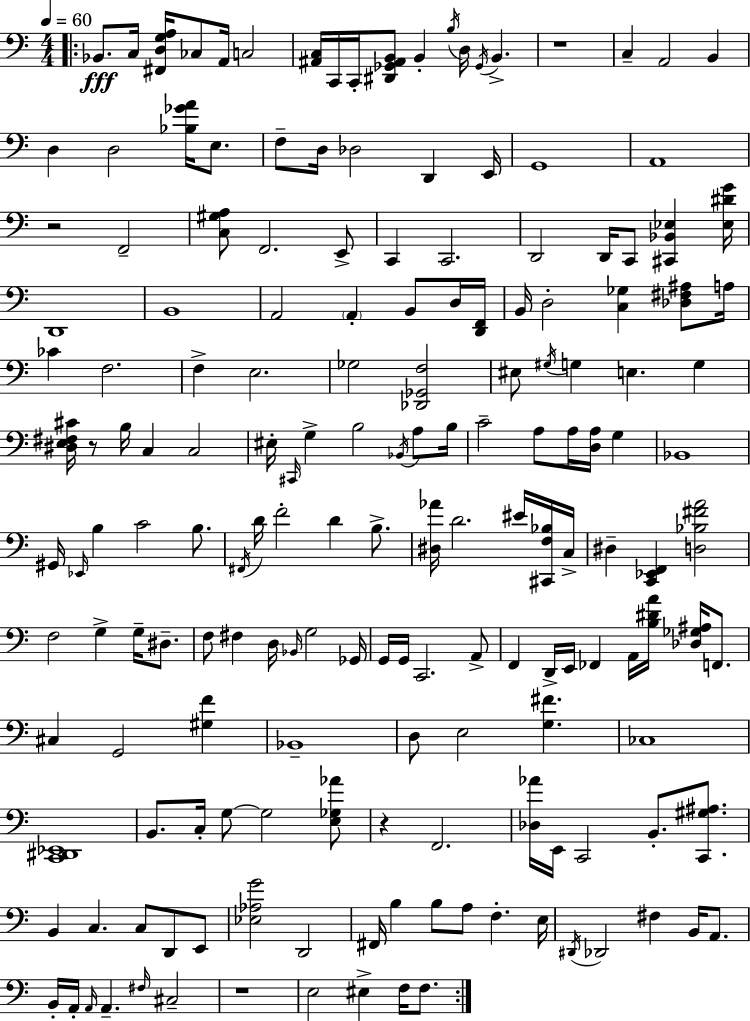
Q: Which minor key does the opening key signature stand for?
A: A minor